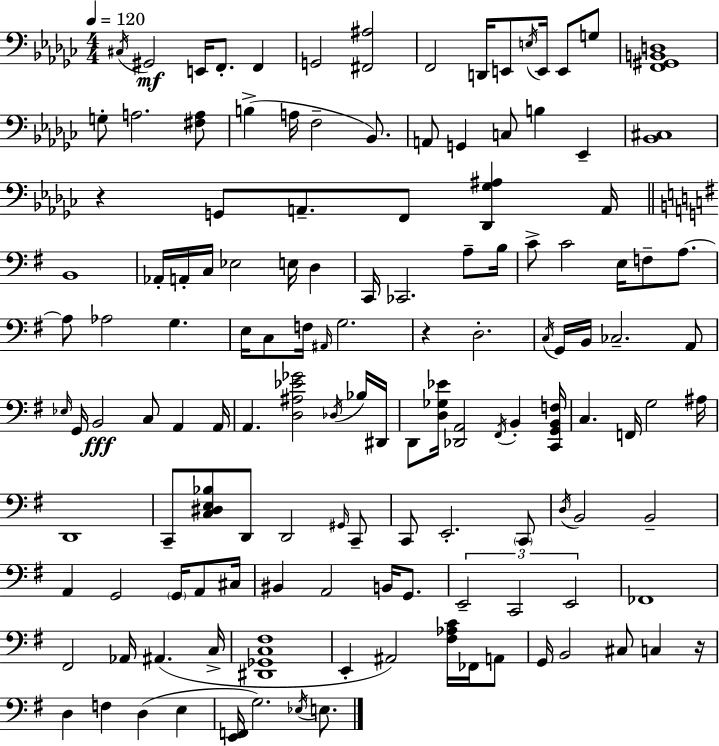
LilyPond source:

{
  \clef bass
  \numericTimeSignature
  \time 4/4
  \key ees \minor
  \tempo 4 = 120
  \acciaccatura { cis16 }\mf gis,2 e,16 f,8.-. f,4 | g,2 <fis, ais>2 | f,2 d,16 e,8 \acciaccatura { e16 } e,16 e,8 g8 | <f, gis, b, d>1 | \break g8-. a2. <fis a>8 | b4->( a16 f2-- bes,8.) | a,8 g,4 c8 b4 ees,4-- | <bes, cis>1 | \break r4 g,8 a,8.-- f,8 <des, ges ais>4 a,16 | \bar "||" \break \key g \major b,1 | aes,16-. a,16-. c16 ees2 e16 d4 | c,16 ces,2. a8-- b16 | c'8-> c'2 e16 f8-- a8.~ | \break a8 aes2 g4. | e16 c8 f16 \grace { ais,16 } g2. | r4 d2.-. | \acciaccatura { c16 } g,16 b,16 ces2.-- a,8 | \break \grace { ees16 } g,16 b,2\fff c8 a,4 a,16 | a,4. <d ais ees' ges'>2 \acciaccatura { des16 } bes16 dis,16 | d,8 <d ges ees'>16 <des, a,>2 \acciaccatura { fis,16 } b,4-. <c, g, b, f>16 | c4. f,16 g2 ais16 | \break d,1 | c,8-- <c dis e bes>8 d,8 d,2 \grace { gis,16 } c,8-- | c,8 e,2.-. \parenthesize c,8 | \acciaccatura { d16 } b,2 b,2-- | \break a,4 g,2 \parenthesize g,16 a,8 cis16 | bis,4 a,2 b,16 g,8. | \tuplet 3/2 { e,2-- c,2 e,2 } | fes,1 | \break fis,2 aes,16 ais,4.( c16-> | <dis, ges, c fis>1 | e,4-. ais,2) <fis aes c'>16 fes,16 a,8 | g,16 b,2 cis8 c4 r16 | \break d4 f4 d4( e4 | <e, f,>16 g2.) \acciaccatura { ees16 } e8. | \bar "|."
}